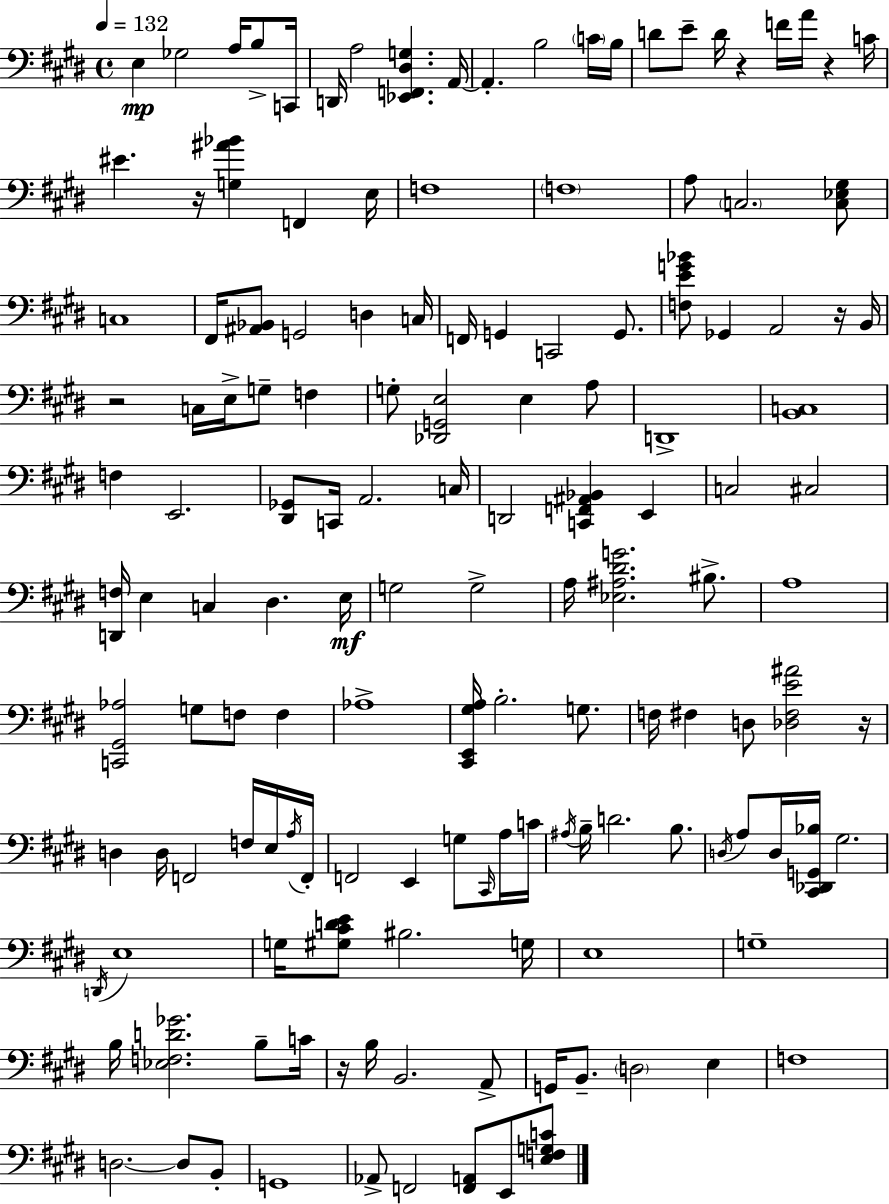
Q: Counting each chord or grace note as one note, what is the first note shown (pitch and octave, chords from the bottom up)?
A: E3